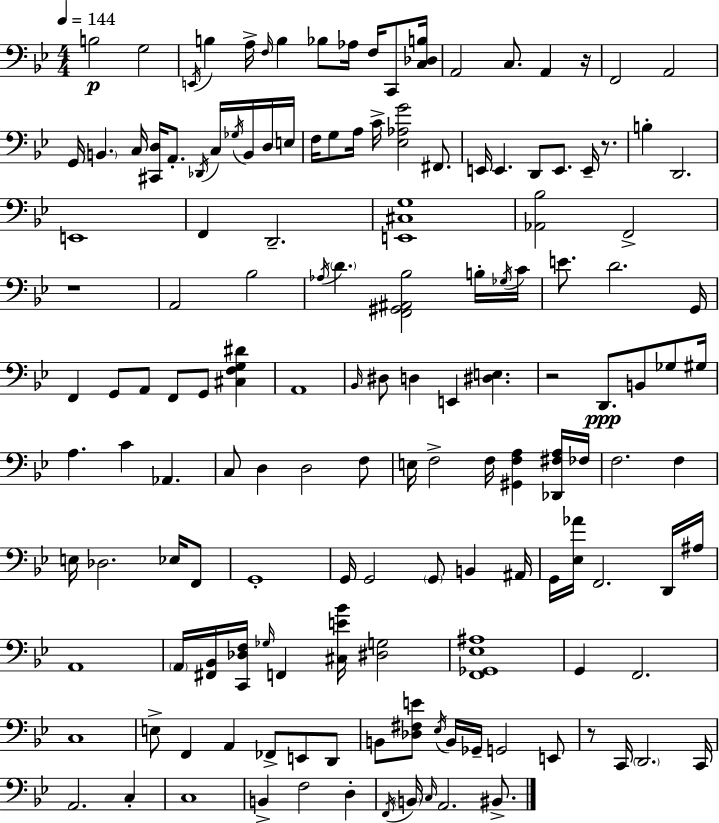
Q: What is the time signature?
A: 4/4